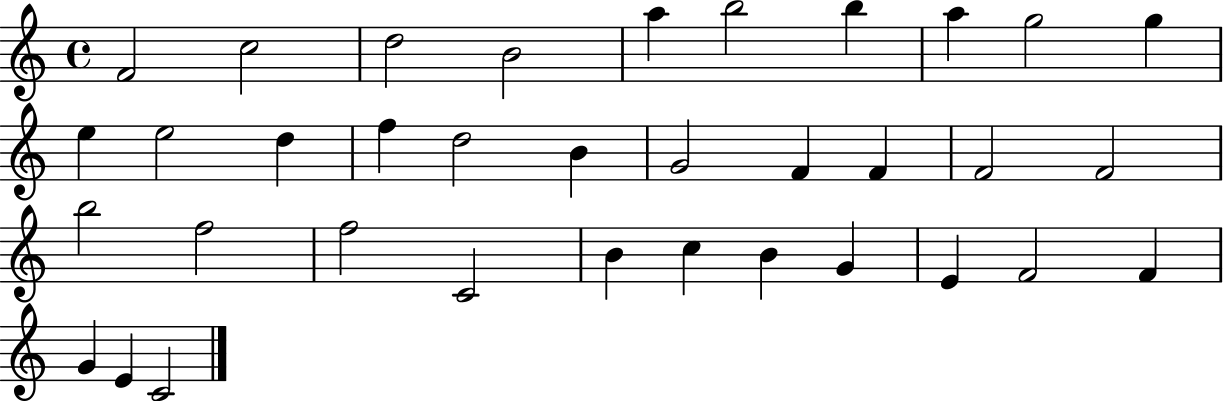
X:1
T:
M:C
L:1/8
K:C
F4 c4 | d4 B4 | a2 b4 b2 | a2 g4 g2 |
e2 e4 d2 | f2 d4 B2 | G4 F2 F2 | F4 F4 |
b4 f4 | f4 C4 | B2 c2 B2 G2 | E2 F4 F2 |
G2 E2 C4 |]